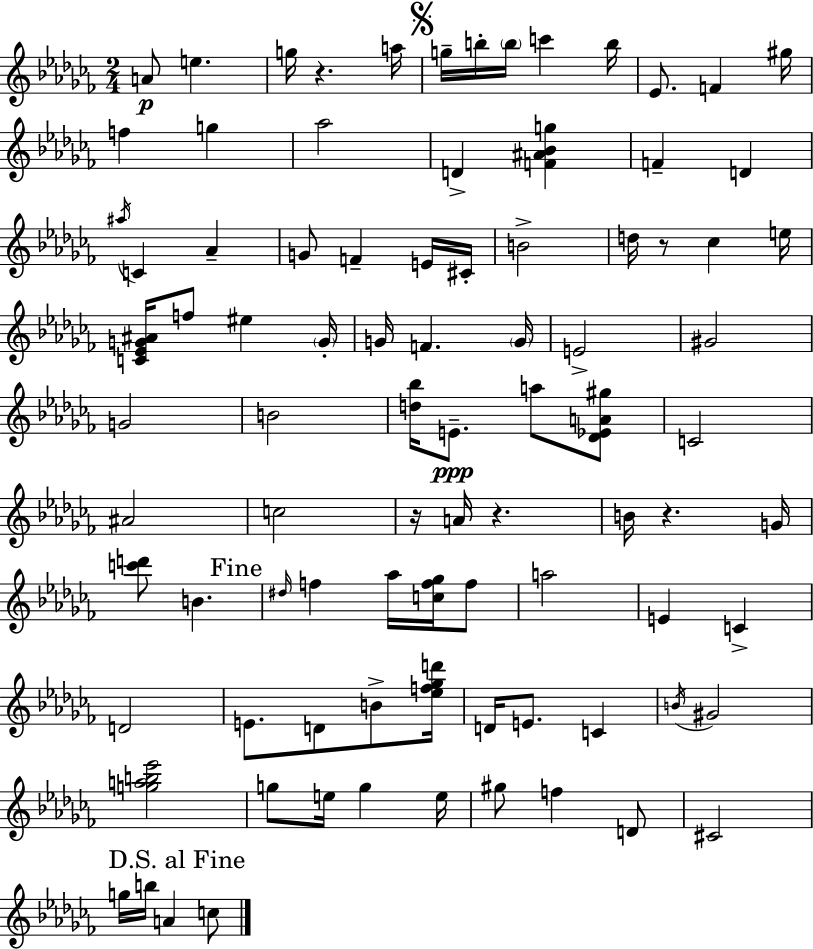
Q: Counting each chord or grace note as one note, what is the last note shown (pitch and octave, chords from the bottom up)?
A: C5